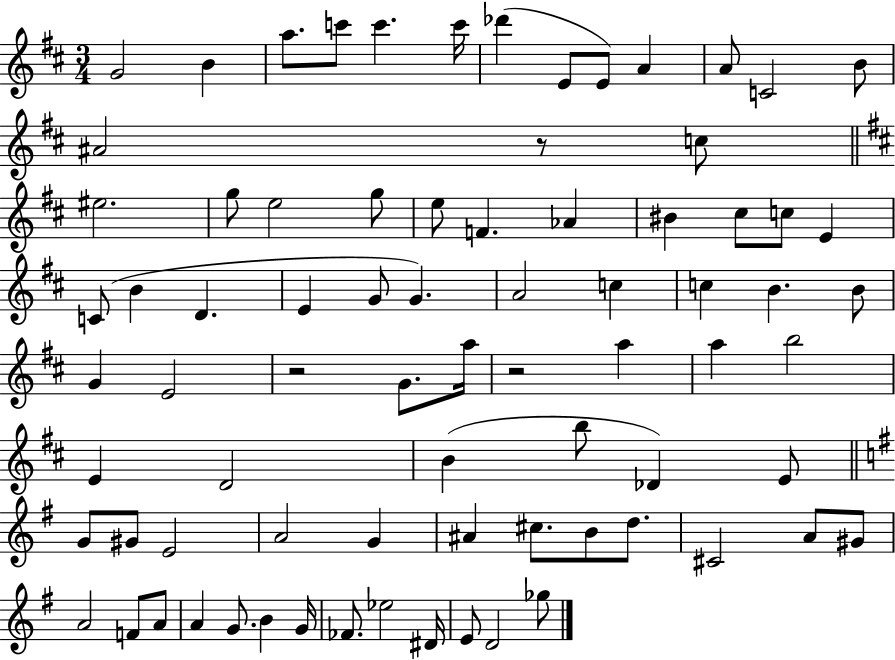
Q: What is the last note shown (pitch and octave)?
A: Gb5